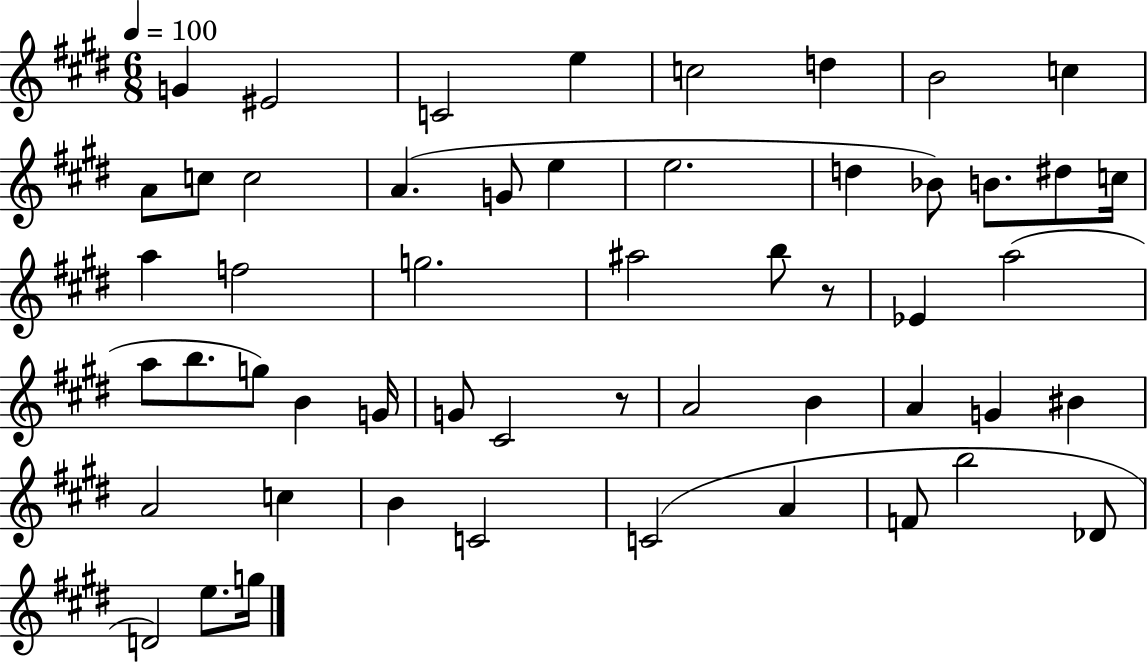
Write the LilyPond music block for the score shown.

{
  \clef treble
  \numericTimeSignature
  \time 6/8
  \key e \major
  \tempo 4 = 100
  g'4 eis'2 | c'2 e''4 | c''2 d''4 | b'2 c''4 | \break a'8 c''8 c''2 | a'4.( g'8 e''4 | e''2. | d''4 bes'8) b'8. dis''8 c''16 | \break a''4 f''2 | g''2. | ais''2 b''8 r8 | ees'4 a''2( | \break a''8 b''8. g''8) b'4 g'16 | g'8 cis'2 r8 | a'2 b'4 | a'4 g'4 bis'4 | \break a'2 c''4 | b'4 c'2 | c'2( a'4 | f'8 b''2 des'8 | \break d'2) e''8. g''16 | \bar "|."
}